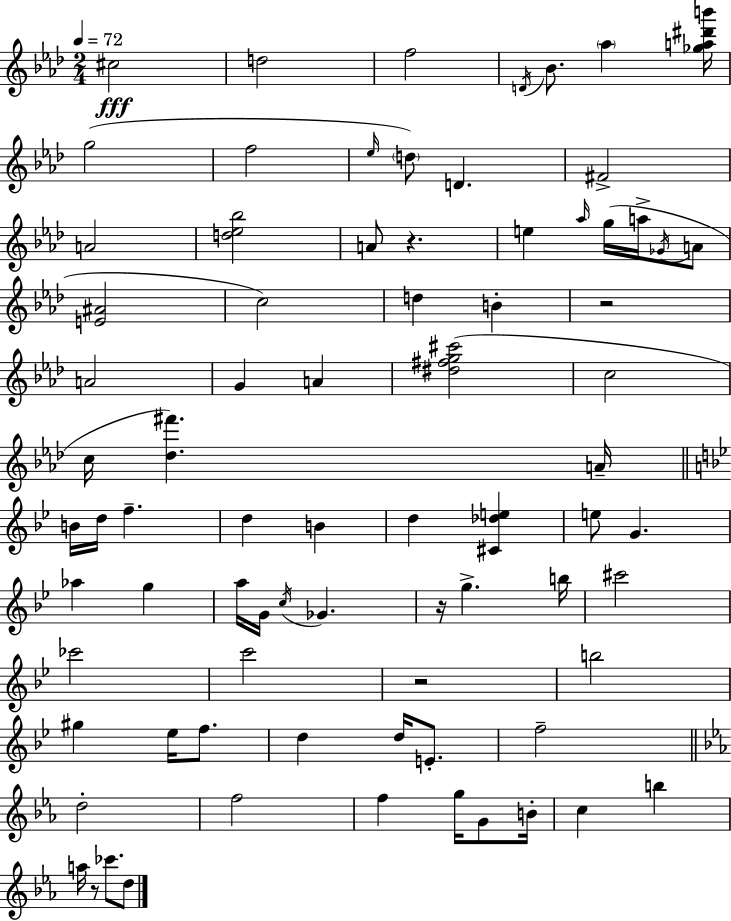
C#5/h D5/h F5/h {D4/s} Bb4/e. Ab5/q [Gb5,A5,D#6,B6]/s G5/h F5/h {Eb5/s} D5/e D4/q. F#4/h A4/h [D5,Eb5,Bb5]/h A4/e R/q. E5/q {Ab5/s} G5/s A5/s {Gb4/s} A4/e [E4,A#4]/h C5/h D5/q B4/q R/h A4/h G4/q A4/q [D#5,F#5,G5,C#6]/h C5/h C5/s [Db5,F#6]/q. A4/s B4/s D5/s F5/q. D5/q B4/q D5/q [C#4,Db5,E5]/q E5/e G4/q. Ab5/q G5/q A5/s G4/s {C5/s} Gb4/q. R/s G5/q. B5/s C#6/h Cb6/h C6/h R/h B5/h G#5/q Eb5/s F5/e. D5/q D5/s E4/e. F5/h D5/h F5/h F5/q G5/s G4/e B4/s C5/q B5/q A5/s R/e Cb6/e. D5/e